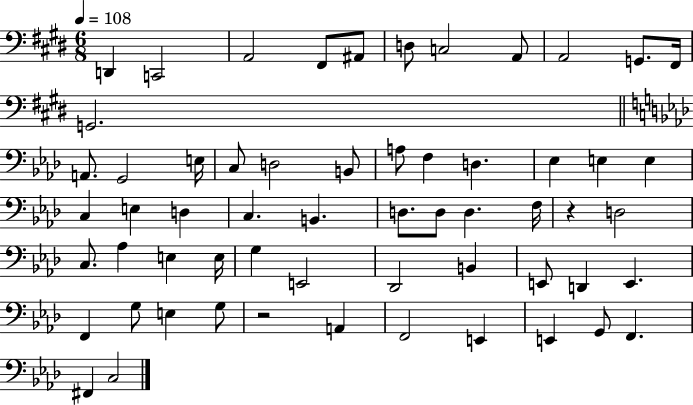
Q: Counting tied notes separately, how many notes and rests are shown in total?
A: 59